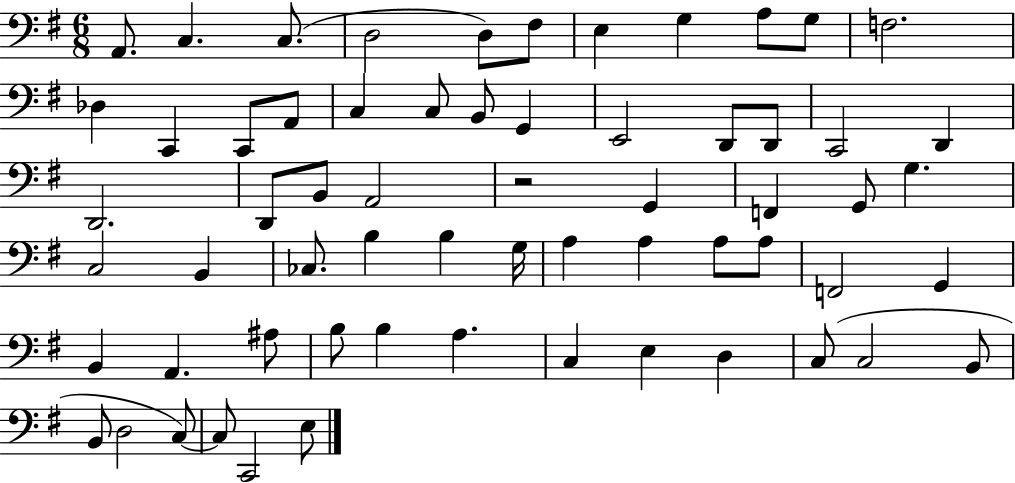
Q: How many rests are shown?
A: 1